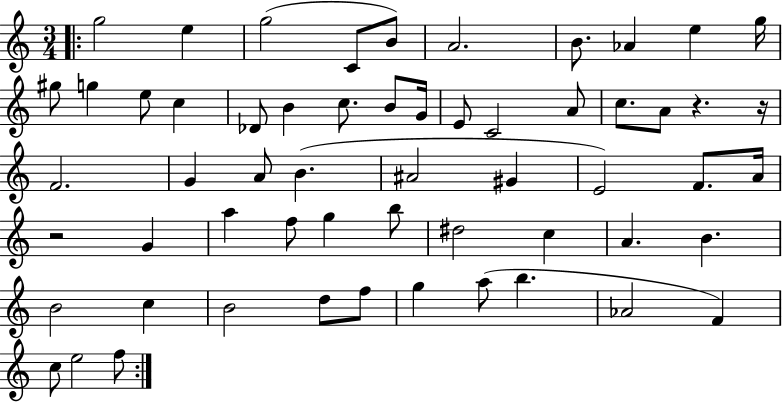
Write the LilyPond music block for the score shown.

{
  \clef treble
  \numericTimeSignature
  \time 3/4
  \key c \major
  \repeat volta 2 { \bar ".|:" g''2 e''4 | g''2( c'8 b'8) | a'2. | b'8. aes'4 e''4 g''16 | \break gis''8 g''4 e''8 c''4 | des'8 b'4 c''8. b'8 g'16 | e'8 c'2 a'8 | c''8. a'8 r4. r16 | \break f'2. | g'4 a'8 b'4.( | ais'2 gis'4 | e'2) f'8. a'16 | \break r2 g'4 | a''4 f''8 g''4 b''8 | dis''2 c''4 | a'4. b'4. | \break b'2 c''4 | b'2 d''8 f''8 | g''4 a''8( b''4. | aes'2 f'4) | \break c''8 e''2 f''8 | }
}